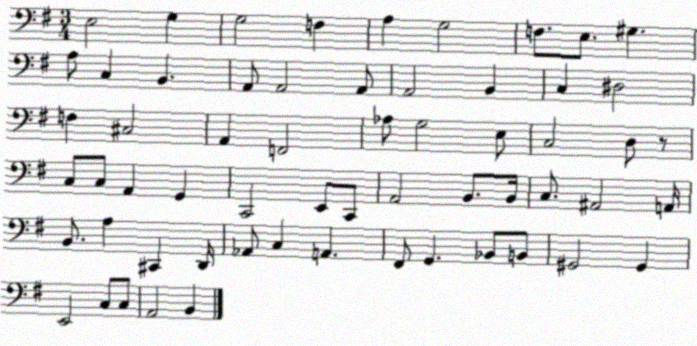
X:1
T:
M:3/4
L:1/8
K:G clef=bass
E,4 G,2 | G,4 =F,2 | A,2 G,4 | =F,3/2 E,3/2 ^G,3 |
A, C,2 B,,3 | A,, A,,4 A,, | A,,4 B,,2 | C,2 ^D,4 |
=F,2 ^C,4 | A,,2 =F,,4 | _A, G,4 E, | C,4 D, z |
C, C, A,,2 G,,2 | C,,4 E,, C,, | A,,4 B,,3/2 B,,/2 | C,3/2 ^A,,4 =A,,/2 |
B,,3/2 A,2 ^C,,2 D,,/2 | _A,, C,2 =A,,3 | F,, G,,3 _B,, =B,, | ^G,,4 ^G,,2 |
E,,4 C, C, | A,,4 B,,2 |]